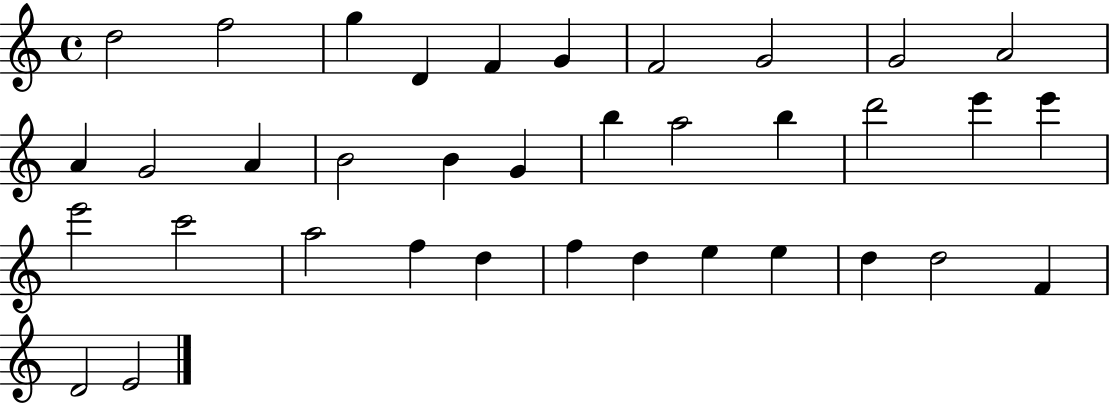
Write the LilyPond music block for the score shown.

{
  \clef treble
  \time 4/4
  \defaultTimeSignature
  \key c \major
  d''2 f''2 | g''4 d'4 f'4 g'4 | f'2 g'2 | g'2 a'2 | \break a'4 g'2 a'4 | b'2 b'4 g'4 | b''4 a''2 b''4 | d'''2 e'''4 e'''4 | \break e'''2 c'''2 | a''2 f''4 d''4 | f''4 d''4 e''4 e''4 | d''4 d''2 f'4 | \break d'2 e'2 | \bar "|."
}